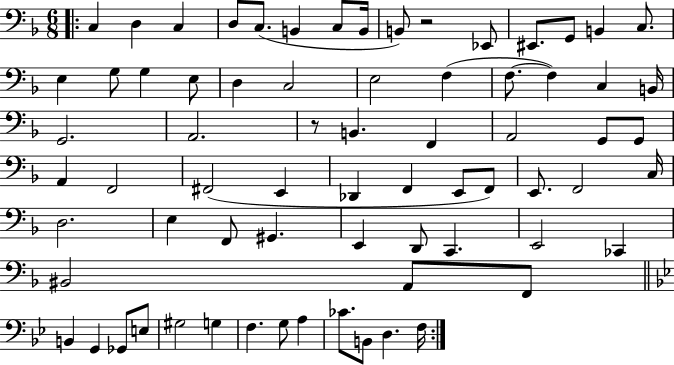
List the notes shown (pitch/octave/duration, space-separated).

C3/q D3/q C3/q D3/e C3/e. B2/q C3/e B2/s B2/e R/h Eb2/e E#2/e. G2/e B2/q C3/e. E3/q G3/e G3/q E3/e D3/q C3/h E3/h F3/q F3/e. F3/q C3/q B2/s G2/h. A2/h. R/e B2/q. F2/q A2/h G2/e G2/e A2/q F2/h F#2/h E2/q Db2/q F2/q E2/e F2/e E2/e. F2/h C3/s D3/h. E3/q F2/e G#2/q. E2/q D2/e C2/q. E2/h Cb2/q B#2/h A2/e F2/e B2/q G2/q Gb2/e E3/e G#3/h G3/q F3/q. G3/e A3/q Cb4/e. B2/e D3/q. F3/s